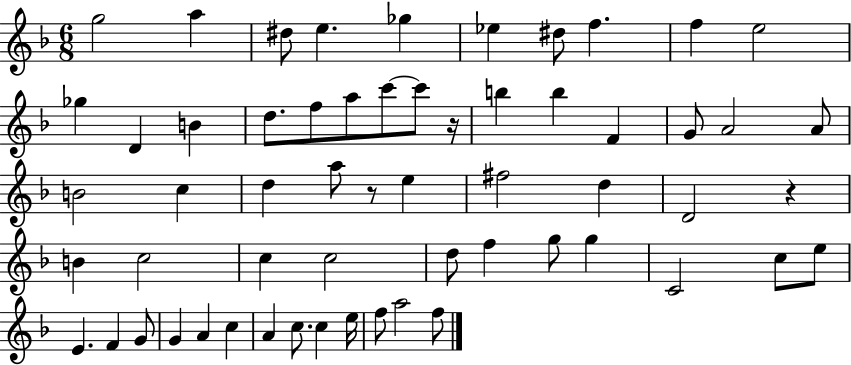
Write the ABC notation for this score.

X:1
T:
M:6/8
L:1/8
K:F
g4 a2 | ^d e3 _g2 | _e2 ^d f3 | f2 e4 |
_g2 D2 =B2 | d3/2 f a c'- c' z/2 | =b2 =b2 F2 | G A4 A |
=B4 c2 | d2 a z e2 | ^f4 d2 | D4 z2 |
=B2 c4 | c2 c4 | d f2 g g2 | C4 c e |
E3 F2 G | G2 A2 c2 | A2 c3/2 c2 e/2 | f a4 f |]